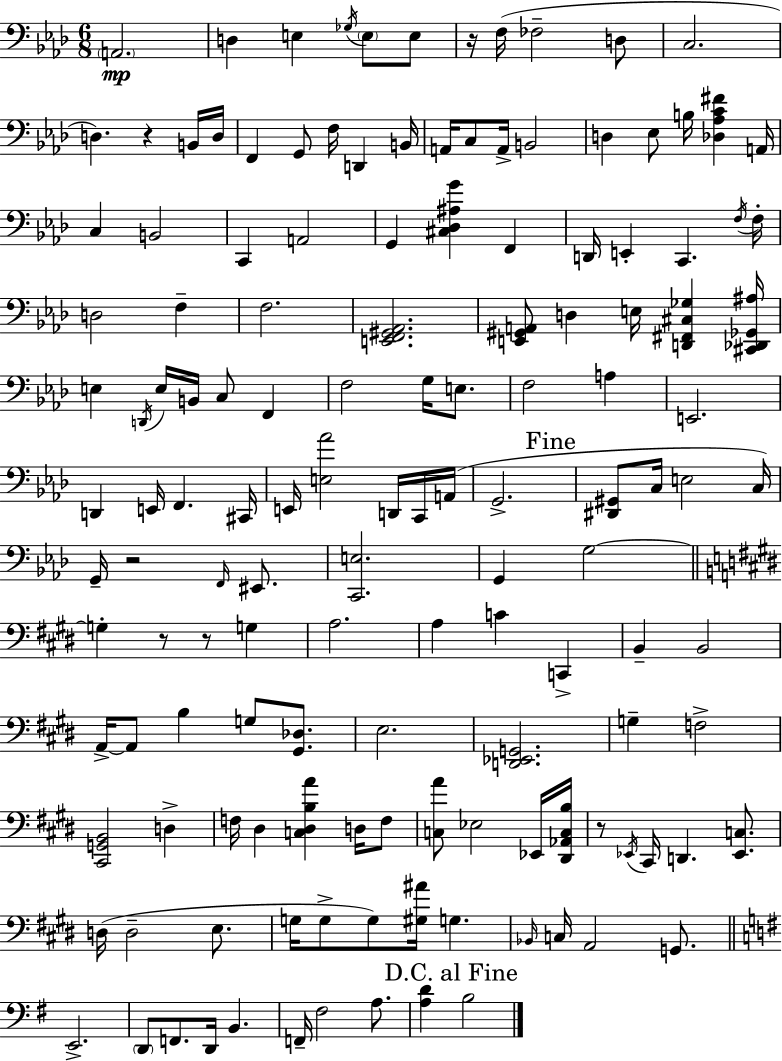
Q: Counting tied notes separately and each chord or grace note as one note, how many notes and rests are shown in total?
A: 140